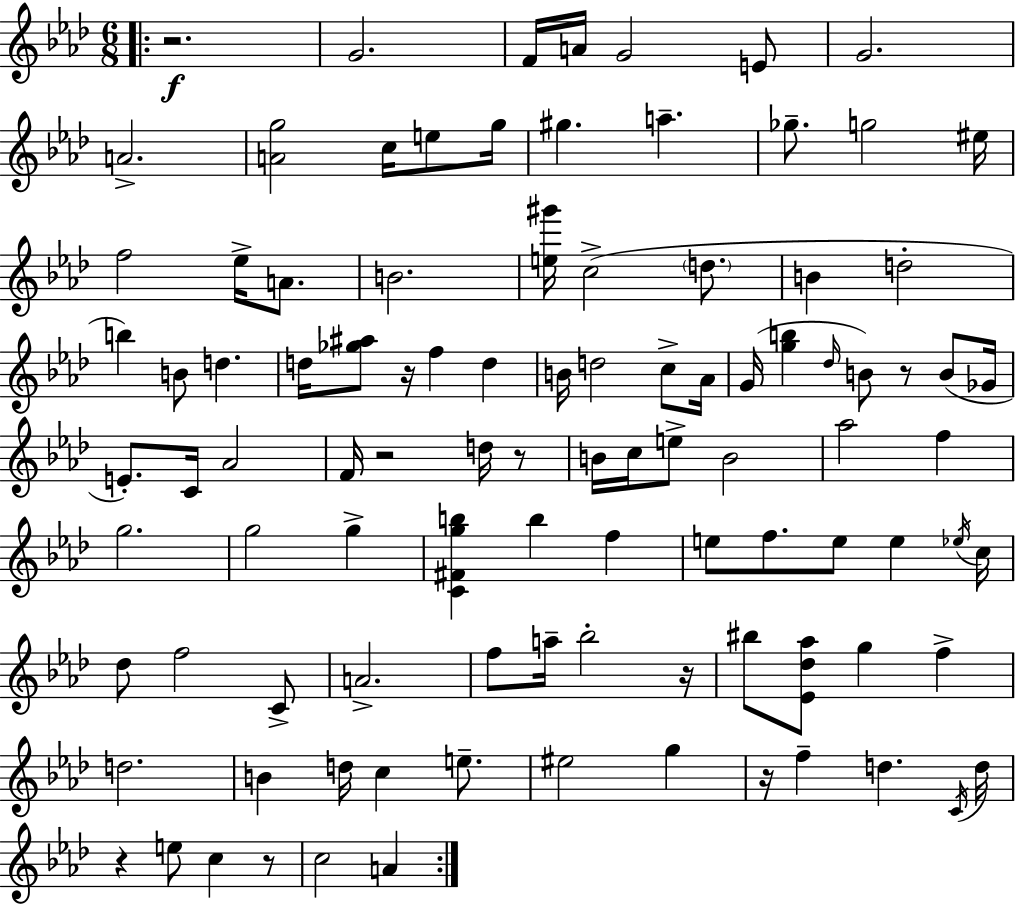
{
  \clef treble
  \numericTimeSignature
  \time 6/8
  \key aes \major
  \repeat volta 2 { \bar ".|:" r2.\f | g'2. | f'16 a'16 g'2 e'8 | g'2. | \break a'2.-> | <a' g''>2 c''16 e''8 g''16 | gis''4. a''4.-- | ges''8.-- g''2 eis''16 | \break f''2 ees''16-> a'8. | b'2. | <e'' gis'''>16 c''2->( \parenthesize d''8. | b'4 d''2-. | \break b''4) b'8 d''4. | d''16 <ges'' ais''>8 r16 f''4 d''4 | b'16 d''2 c''8-> aes'16 | g'16( <g'' b''>4 \grace { des''16 }) b'8 r8 b'8( ges'16 | \break e'8.-.) c'16 aes'2 | f'16 r2 d''16 r8 | b'16 c''16 e''8-> b'2 | aes''2 f''4 | \break g''2. | g''2 g''4-> | <c' fis' g'' b''>4 b''4 f''4 | e''8 f''8. e''8 e''4 \acciaccatura { ees''16 } c''16 | \break des''8 f''2 c'8-> | a'2.-> | f''8 a''16-- bes''2-. r16 | bis''8 <ees' des'' aes''>8 g''4 f''4-> | \break d''2. | b'4 d''16 c''4 e''8.-- | eis''2 g''4 | r16 f''4-- d''4. \acciaccatura { c'16 } d''16 | \break r4 e''8 c''4 r8 | c''2 a'4 | }
}